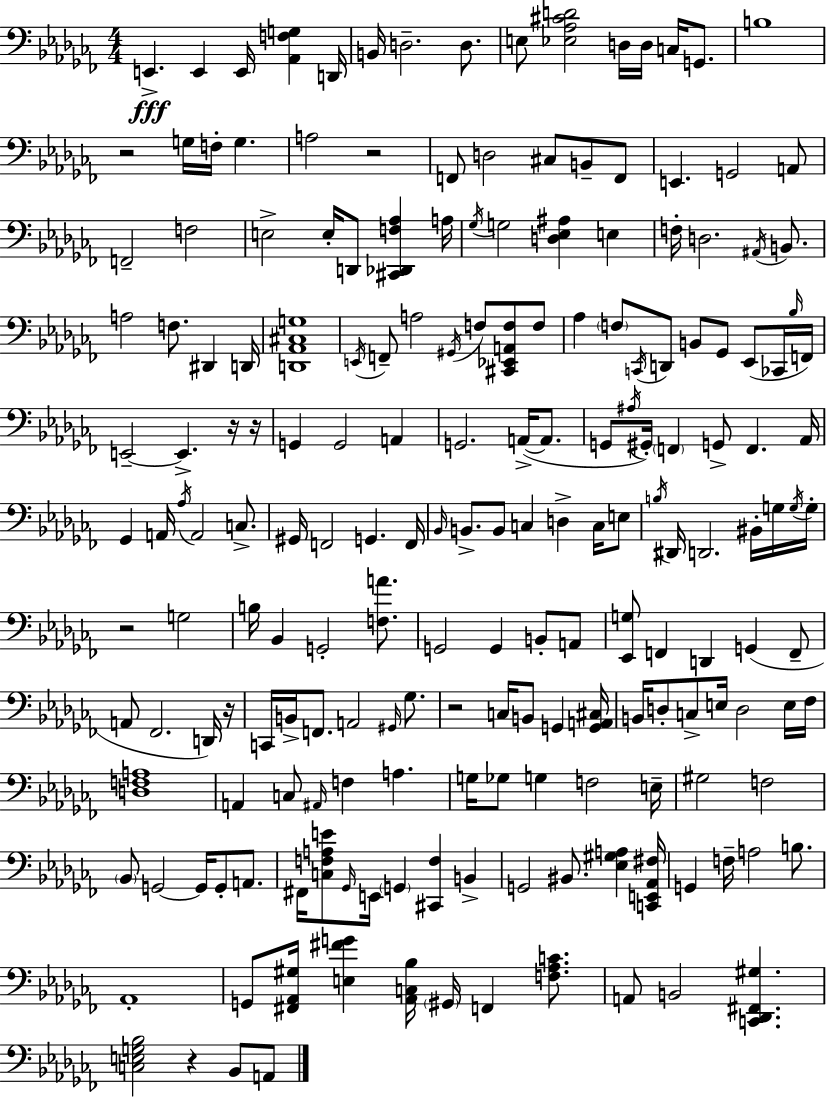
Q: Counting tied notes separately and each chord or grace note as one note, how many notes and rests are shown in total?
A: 191